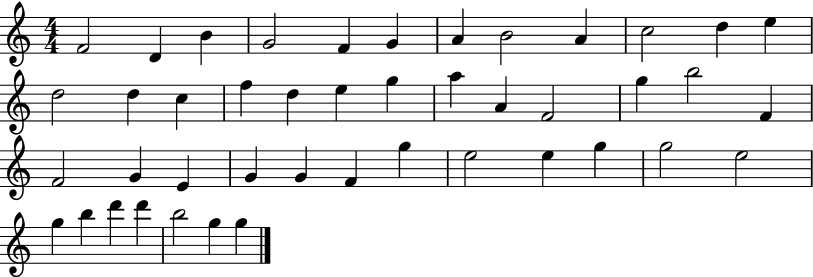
{
  \clef treble
  \numericTimeSignature
  \time 4/4
  \key c \major
  f'2 d'4 b'4 | g'2 f'4 g'4 | a'4 b'2 a'4 | c''2 d''4 e''4 | \break d''2 d''4 c''4 | f''4 d''4 e''4 g''4 | a''4 a'4 f'2 | g''4 b''2 f'4 | \break f'2 g'4 e'4 | g'4 g'4 f'4 g''4 | e''2 e''4 g''4 | g''2 e''2 | \break g''4 b''4 d'''4 d'''4 | b''2 g''4 g''4 | \bar "|."
}